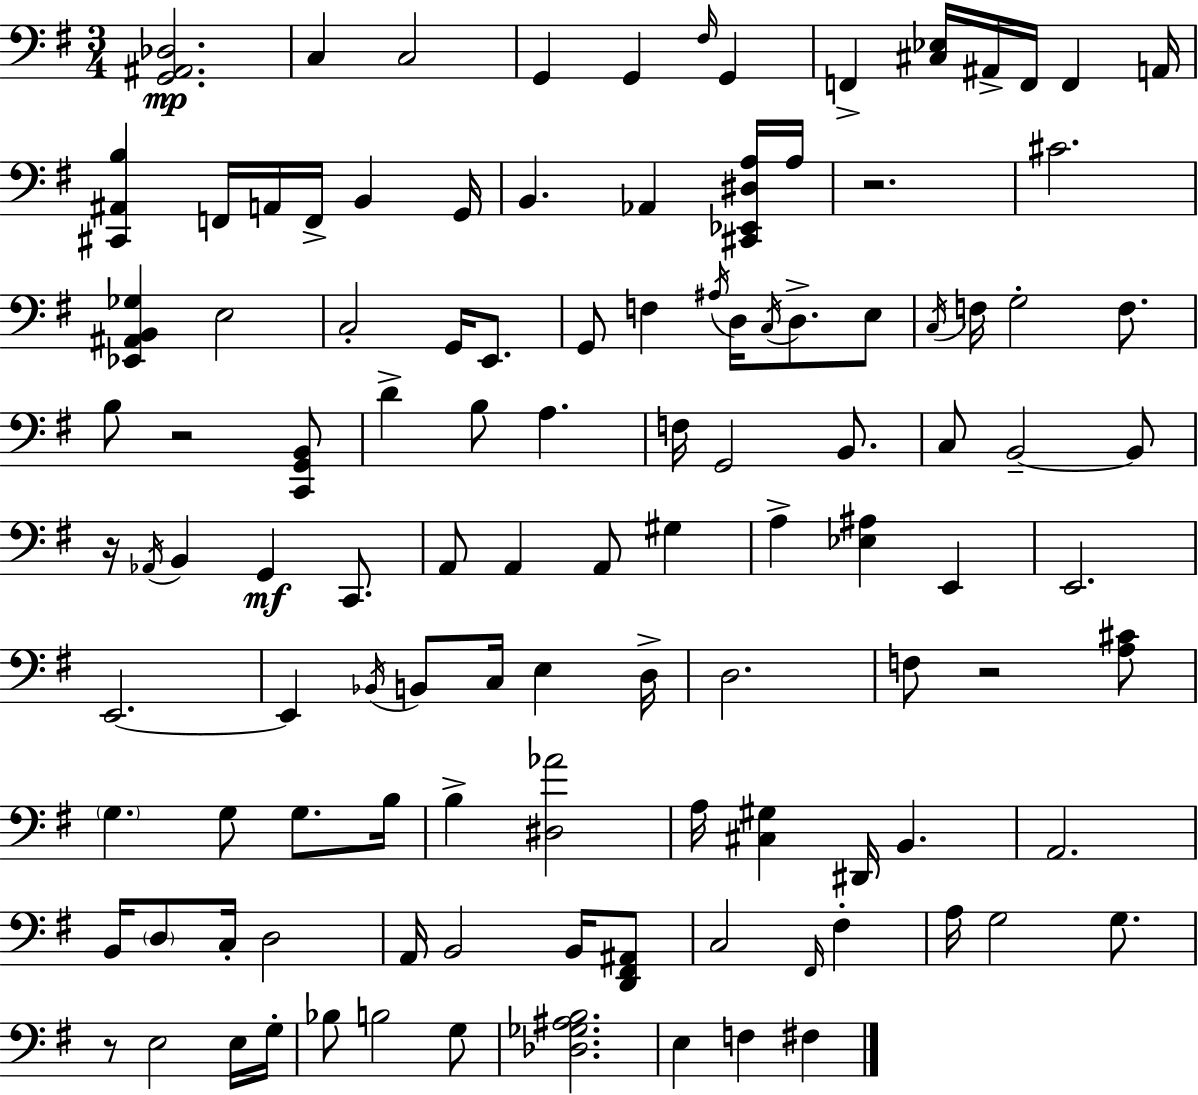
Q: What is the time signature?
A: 3/4